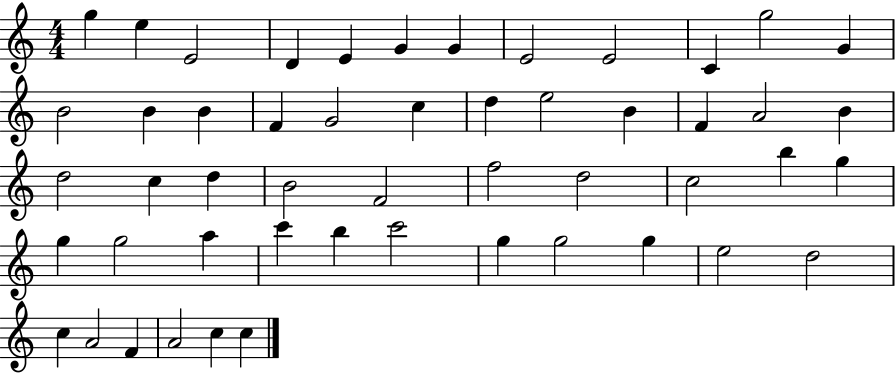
{
  \clef treble
  \numericTimeSignature
  \time 4/4
  \key c \major
  g''4 e''4 e'2 | d'4 e'4 g'4 g'4 | e'2 e'2 | c'4 g''2 g'4 | \break b'2 b'4 b'4 | f'4 g'2 c''4 | d''4 e''2 b'4 | f'4 a'2 b'4 | \break d''2 c''4 d''4 | b'2 f'2 | f''2 d''2 | c''2 b''4 g''4 | \break g''4 g''2 a''4 | c'''4 b''4 c'''2 | g''4 g''2 g''4 | e''2 d''2 | \break c''4 a'2 f'4 | a'2 c''4 c''4 | \bar "|."
}